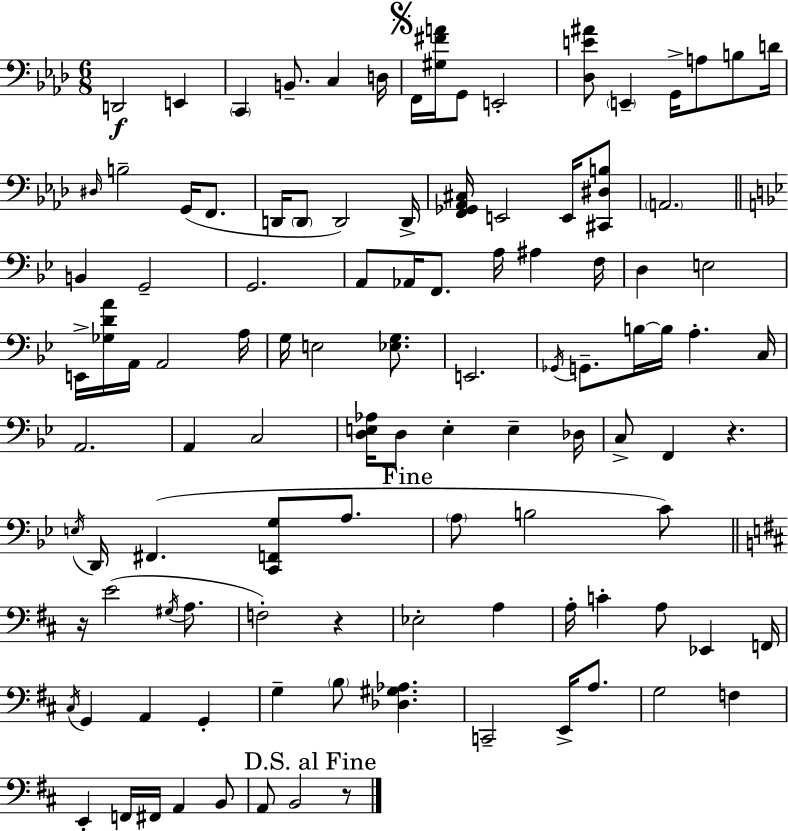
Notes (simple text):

D2/h E2/q C2/q B2/e. C3/q D3/s F2/s [G#3,F#4,A4]/s G2/e E2/h [Db3,E4,A#4]/e E2/q G2/s A3/e B3/e D4/s {D#3/s} B3/h G2/s F2/e. D2/s D2/e D2/h D2/s [F2,Gb2,Ab2,C#3]/s E2/h E2/s [C#2,D#3,B3]/e A2/h. B2/q G2/h G2/h. A2/e Ab2/s F2/e. A3/s A#3/q F3/s D3/q E3/h E2/s [Gb3,D4,A4]/s A2/s A2/h A3/s G3/s E3/h [Eb3,G3]/e. E2/h. {Gb2/s} G2/e. B3/s B3/s A3/q. C3/s A2/h. A2/q C3/h [D3,E3,Ab3]/s D3/e E3/q E3/q Db3/s C3/e F2/q R/q. {E3/s} D2/s F#2/q. [C2,F2,G3]/e A3/e. A3/e B3/h C4/e R/s E4/h {G#3/s} A3/e. F3/h R/q Eb3/h A3/q A3/s C4/q A3/e Eb2/q F2/s {C#3/s} G2/q A2/q G2/q G3/q B3/e [Db3,G#3,Ab3]/q. C2/h E2/s A3/e. G3/h F3/q E2/q F2/s F#2/s A2/q B2/e A2/e B2/h R/e